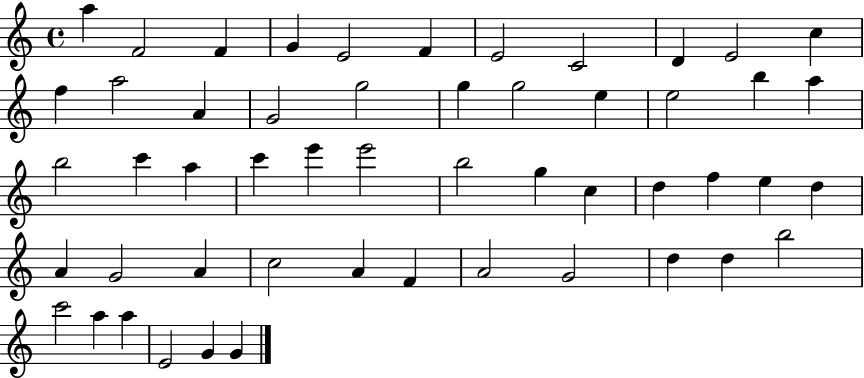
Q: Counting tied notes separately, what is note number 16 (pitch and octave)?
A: G5